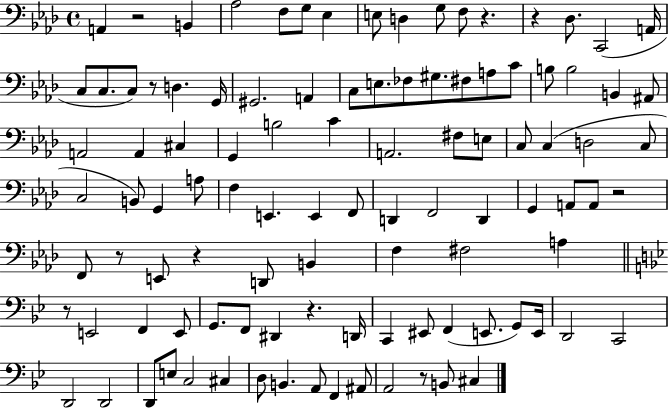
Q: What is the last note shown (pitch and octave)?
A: C#3